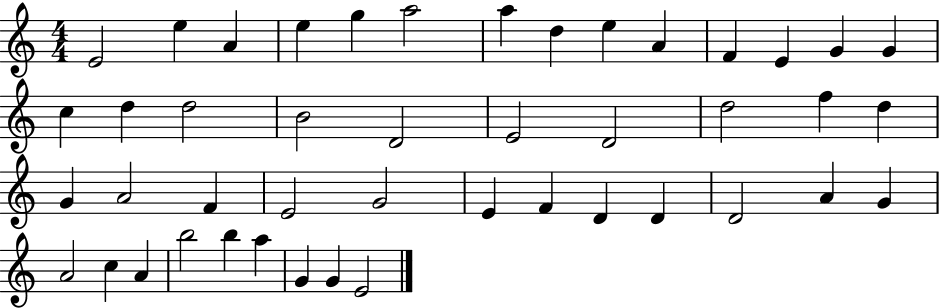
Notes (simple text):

E4/h E5/q A4/q E5/q G5/q A5/h A5/q D5/q E5/q A4/q F4/q E4/q G4/q G4/q C5/q D5/q D5/h B4/h D4/h E4/h D4/h D5/h F5/q D5/q G4/q A4/h F4/q E4/h G4/h E4/q F4/q D4/q D4/q D4/h A4/q G4/q A4/h C5/q A4/q B5/h B5/q A5/q G4/q G4/q E4/h